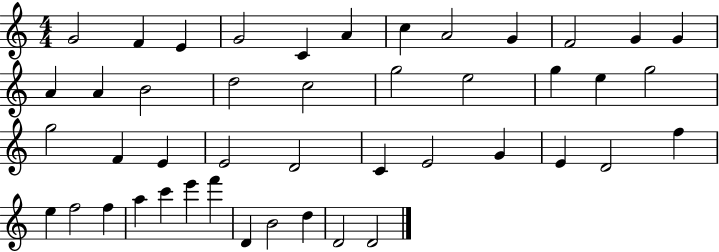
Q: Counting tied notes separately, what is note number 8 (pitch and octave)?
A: A4